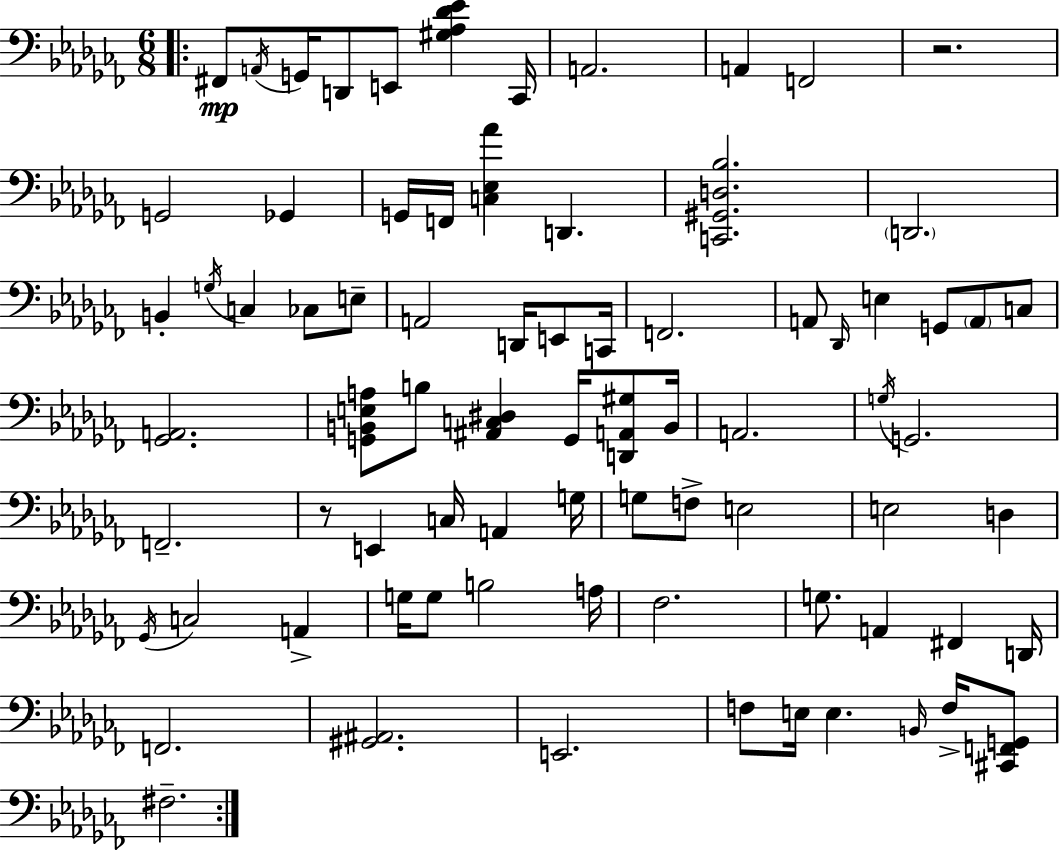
{
  \clef bass
  \numericTimeSignature
  \time 6/8
  \key aes \minor
  \repeat volta 2 { \bar ".|:" fis,8\mp \acciaccatura { a,16 } g,16 d,8 e,8 <gis aes des' ees'>4 ces,16 | a,2. | a,4 f,2 | r2. | \break g,2 ges,4 | g,16 f,16 <c ees aes'>4 d,4. | <c, gis, d bes>2. | \parenthesize d,2. | \break b,4-. \acciaccatura { g16 } c4 ces8 e8-- | a,2 d,16 e,8 c,16 | f,2. | a,8 \grace { des,16 } e4 g,8 \parenthesize a,8 c8 | \break <ges, a,>2. | <g, b, e a>8 b8 <ais, c dis>4 g,16 <d, a, gis>8 b,16 | a,2. | \acciaccatura { g16 } g,2. | \break f,2.-- | r8 e,4 c16 a,4 g16 | g8 f8-> e2 | e2 d4 | \break \acciaccatura { ges,16 } c2 a,4-> | g16 g8 b2 a16 | fes2. | g8. a,4 fis,4 d,16 | \break f,2. | <gis, ais,>2. | e,2. | f8 e16 e4. \grace { b,16 } f16-> <cis, f, g,>8 | \break fis2.-- | }
}